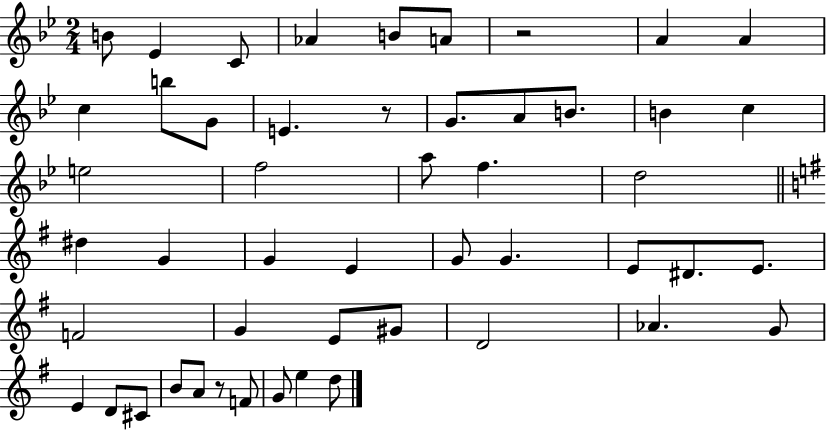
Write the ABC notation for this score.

X:1
T:
M:2/4
L:1/8
K:Bb
=B E2 C | _A2 =B =A | z4 | A2 A2 |
c2 =b G | =E3 z | G3/2 A =B3/2 | =B2 c2 |
=e4 | f4 | a f3 | d4 ||
K:G
^d2 G2 | G2 E2 | G G3 | E ^D3/2 E3/2 |
=F4 | G2 E ^G | D4 | _A3 G |
E2 D ^C | B A z =F | G e2 d |]